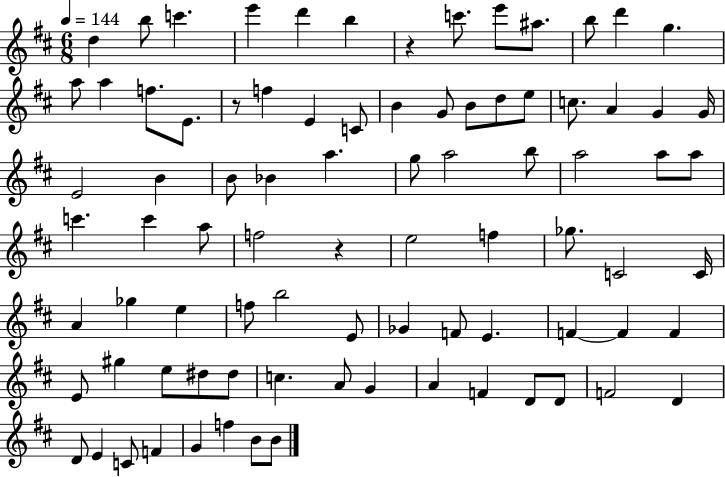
X:1
T:
M:6/8
L:1/8
Q:1/4=144
K:D
d2 b =c'3 | e'2 d'2 b2 | z2 =c'3/2 e' ^a3/2 | b d'2 g3 |
a a2 =f3/2 E3/2 | z =f2 E2 =C | B2 G B d e | =c3/2 A2 G2 G/2 |
E4 B2 | B _B2 a3 | g a4 b | a4 a a |
=c'3 =c'2 a | =f4 z2 | e4 =f2 | _g3/2 =C4 =C/2 |
A2 _g2 e2 | =f b4 E | _G2 =F E3 | =F2- =F2 =F2 |
E ^g2 e ^d ^d | =c3 A G2 | A2 =F2 D D | =F4 D2 |
D E2 =C =F2 | G2 =f2 B B |]